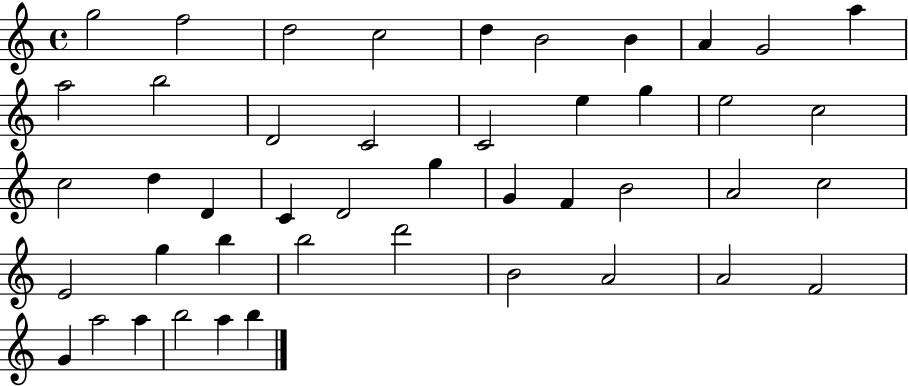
X:1
T:
M:C
L:1/8
K:C
g4 f4 | d4 c4 | d2 B4 B2 | A2 G4 a2 |
a4 b4 | D4 C4 | C4 e2 g2 | e4 c4 |
c4 d2 D2 | C2 D4 g2 | G2 F2 B4 | A4 c4 |
E4 g2 b2 | b4 d'4 | B4 A4 | A4 F4 |
G2 a4 a2 | b4 a2 b2 |]